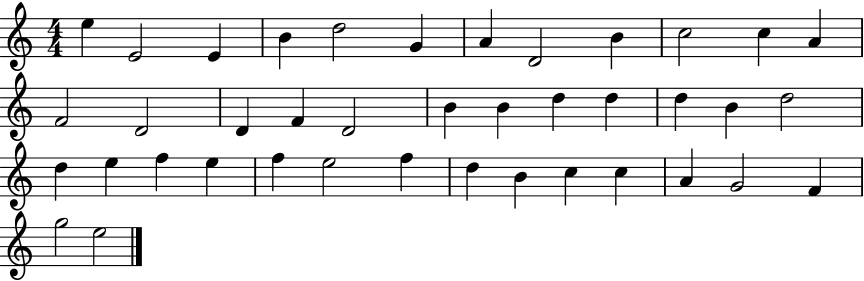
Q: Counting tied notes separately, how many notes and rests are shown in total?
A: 40